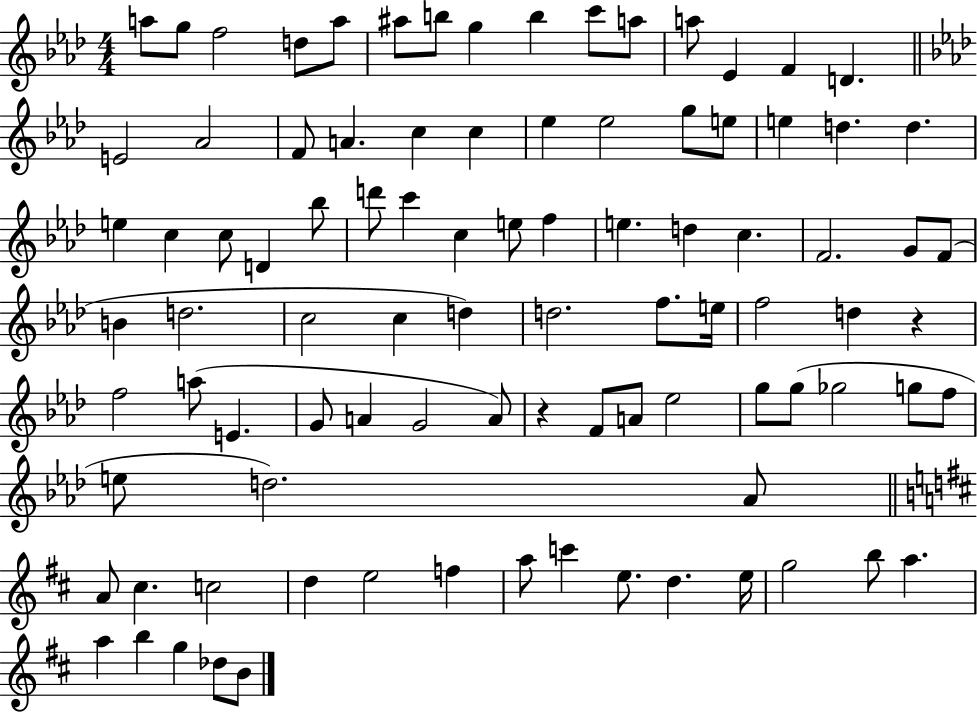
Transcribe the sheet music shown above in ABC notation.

X:1
T:
M:4/4
L:1/8
K:Ab
=a g f4 =d =a | ^a =b g2 =b2 c' =a | =a E2 F2 =D3 ||
K:Ab
=E4 A4 | F =A3 c2 c2 | e2 e4 g =e | =e2 =d3 =d3 |
=e2 c2 c =D2 b | =d' c'2 c2 =e f2 | =e3 =d2 c3 | F6 G (F |
=B2 =d6 | c4 c2 =d2) | =d6 f3/2 =e/2 | f4 =d2 z2 |
f4 (=a =E3 | G =A2 G4 =A) | z2 F =A e4 | g (g _g4 =g f |
=e =d6) A ||
K:Bm
A c3 =c4 | d2 e4 =f2 | a =c'2 e3/2 d3 e/2 | g4 b a3 |
a2 b2 g2 _d B |]